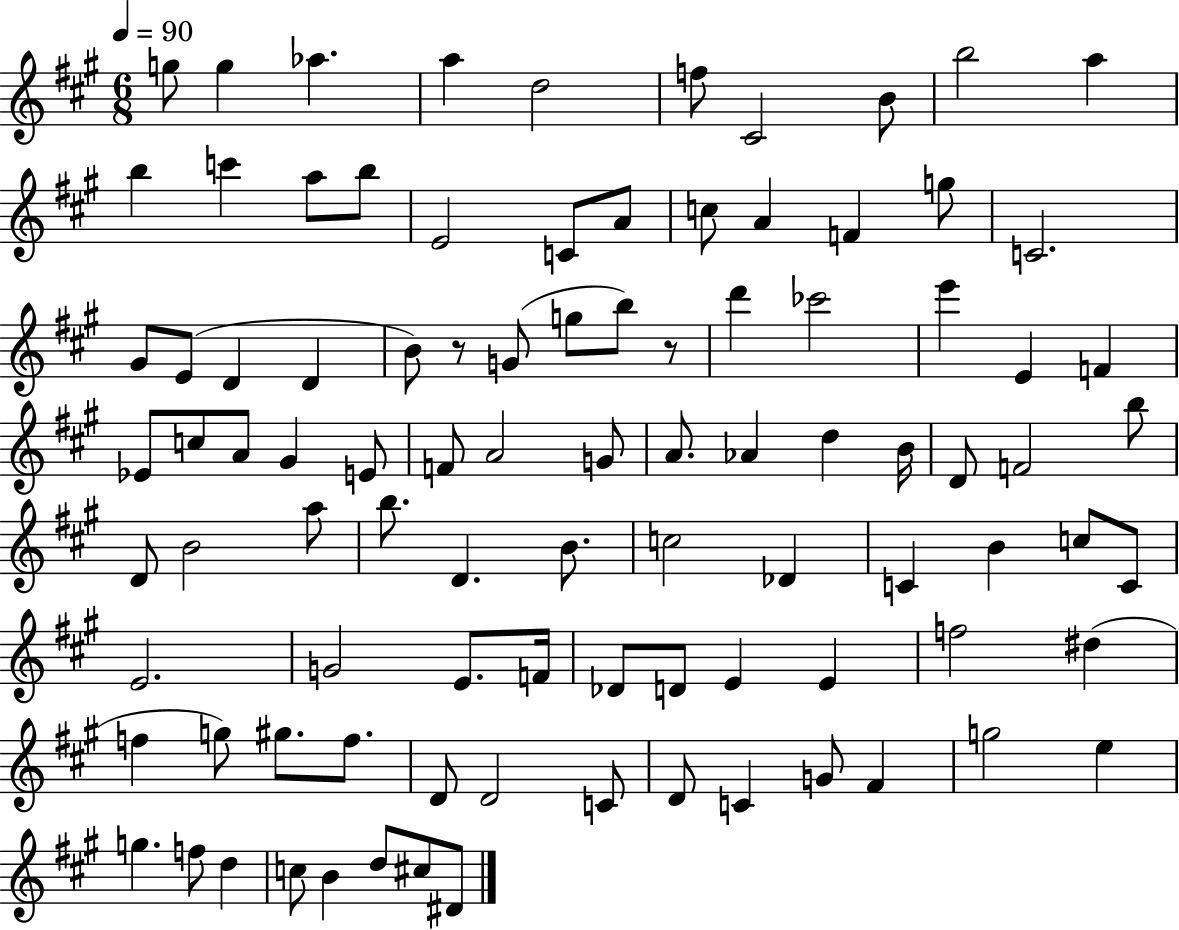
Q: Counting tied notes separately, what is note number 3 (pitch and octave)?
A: Ab5